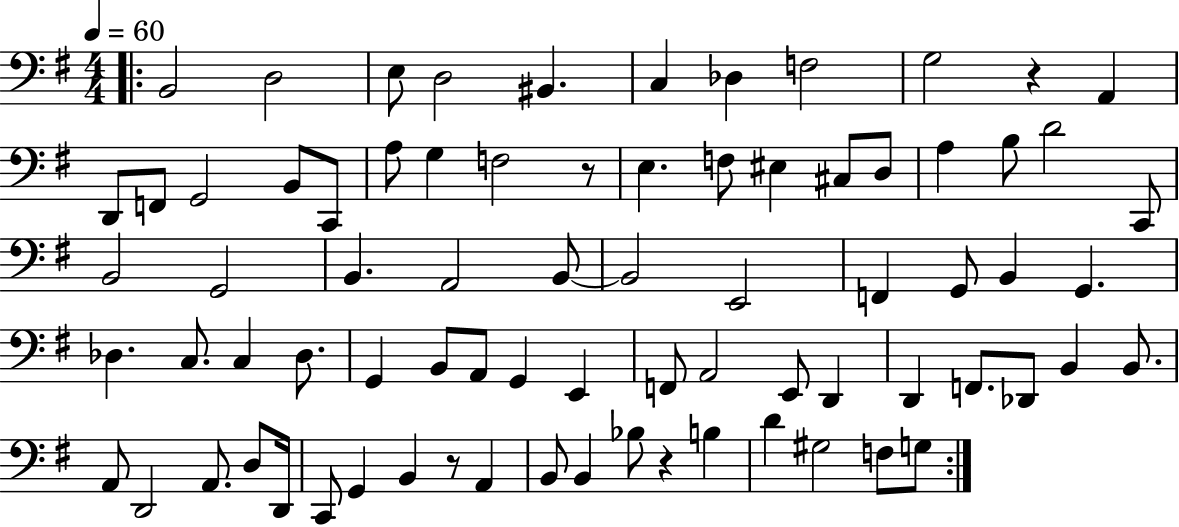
X:1
T:
M:4/4
L:1/8
Q:1/4=60
K:G clef=bass
|: B,,4 D,4 | E, D,4 ^B,,3 | C,2 _D,2 =F,4 | G,4 z2 A,,2 |
D,, =F,, G,,4 B,, C,, | A, G,2 =F,4 z | E,3 =F, ^E,2 ^C, D, | A,2 B, D4 C,, |
B,,4 G,,4 | B,,3 A,,4 B,,- | B,,4 E,,4 | =F,,2 G,, B,,2 G,,3 |
_D,3 C,3/2 C,2 _D,3/2 | G,,2 B,, A,, G,,2 E,,2 | =F,, A,,4 E,, D,,2 | D,,2 =F,,3/2 _D,, B,,2 B,,3/2 |
A,, D,,4 A,,3/2 D, D,,/2 | C,, G,,2 B,,2 z A,,2 | B,, B,,2 _B, z2 =B,2 | D2 ^G,4 =F, =G, :|